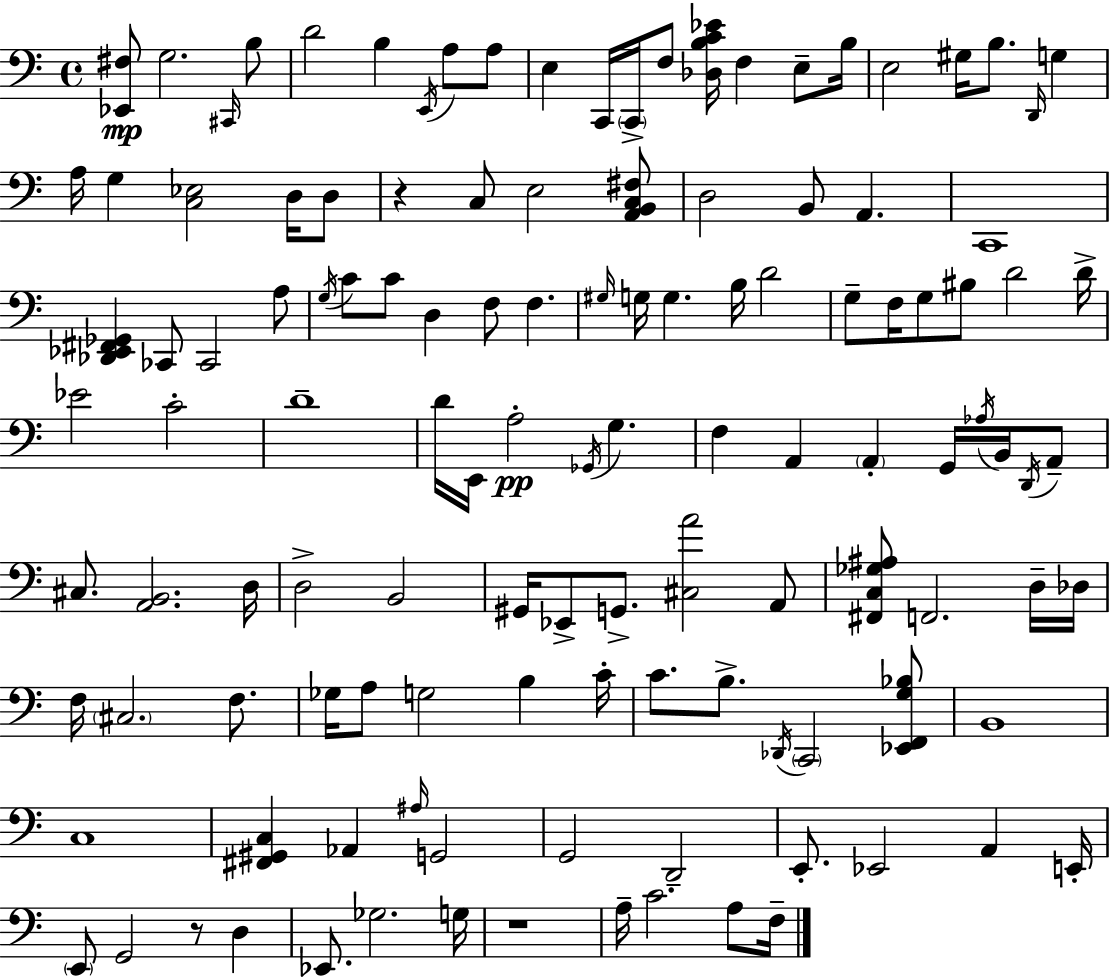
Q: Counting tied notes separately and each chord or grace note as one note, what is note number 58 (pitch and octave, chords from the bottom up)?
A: D4